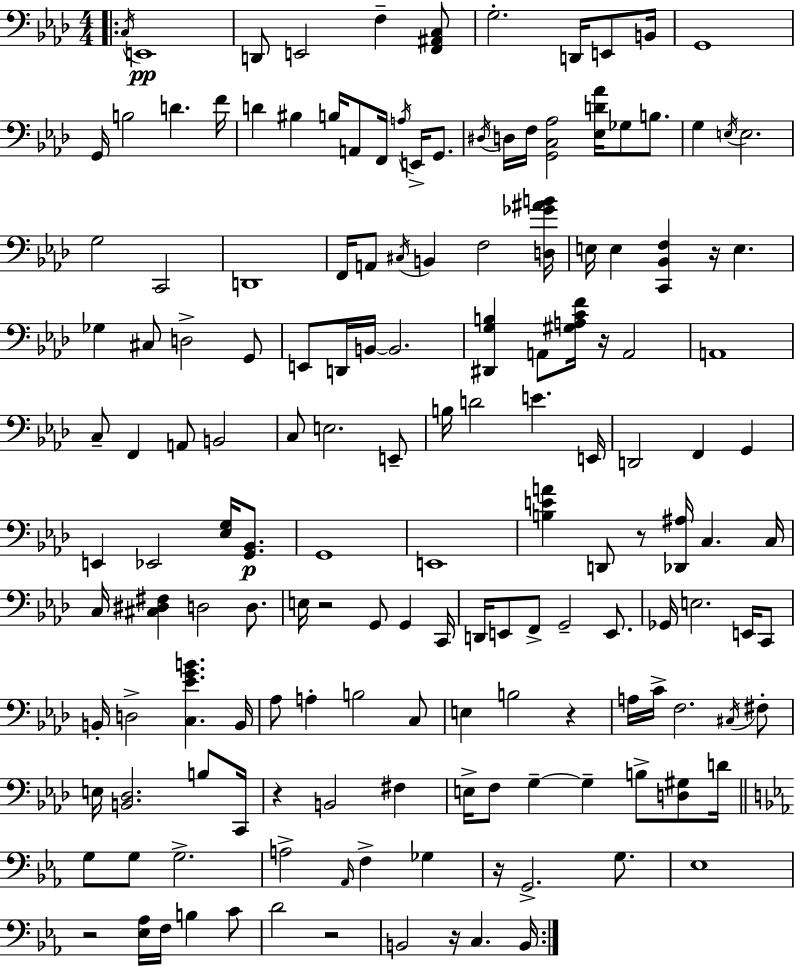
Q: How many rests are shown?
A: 10